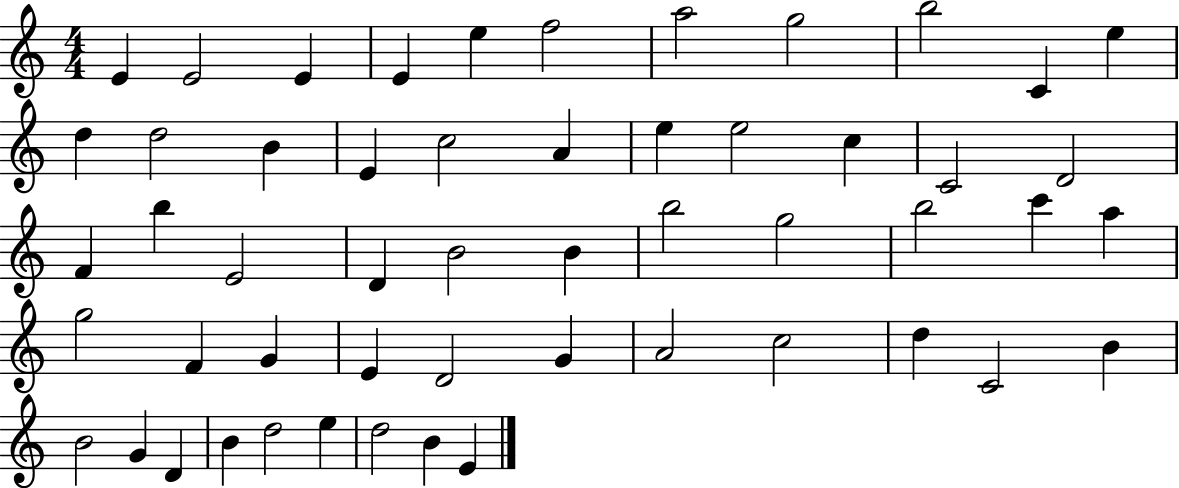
{
  \clef treble
  \numericTimeSignature
  \time 4/4
  \key c \major
  e'4 e'2 e'4 | e'4 e''4 f''2 | a''2 g''2 | b''2 c'4 e''4 | \break d''4 d''2 b'4 | e'4 c''2 a'4 | e''4 e''2 c''4 | c'2 d'2 | \break f'4 b''4 e'2 | d'4 b'2 b'4 | b''2 g''2 | b''2 c'''4 a''4 | \break g''2 f'4 g'4 | e'4 d'2 g'4 | a'2 c''2 | d''4 c'2 b'4 | \break b'2 g'4 d'4 | b'4 d''2 e''4 | d''2 b'4 e'4 | \bar "|."
}